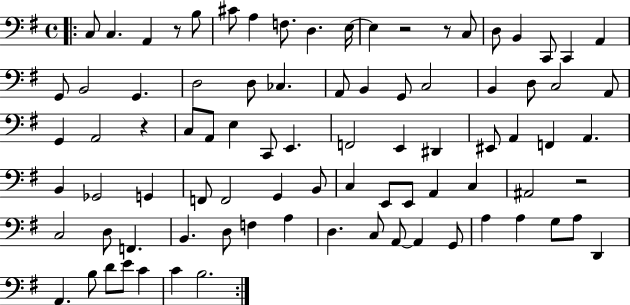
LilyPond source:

{
  \clef bass
  \time 4/4
  \defaultTimeSignature
  \key g \major
  \repeat volta 2 { \bar ".|:" c8 c4. a,4 r8 b8 | cis'8 a4 f8. d4. e16~ | e4 r2 r8 c8 | d8 b,4 c,8 c,4 a,4 | \break g,8 b,2 g,4. | d2 d8 ces4. | a,8 b,4 g,8 c2 | b,4 d8 c2 a,8 | \break g,4 a,2 r4 | c8 a,8 e4 c,8 e,4. | f,2 e,4 dis,4 | eis,8 a,4 f,4 a,4. | \break b,4 ges,2 g,4 | f,8 f,2 g,4 b,8 | c4 e,8 e,8 a,4 c4 | ais,2 r2 | \break c2 d8 f,4. | b,4. d8 f4 a4 | d4. c8 a,8~ a,4 g,8 | a4 a4 g8 a8 d,4 | \break a,4. b8 d'8 e'8 c'4 | c'4 b2. | }
}